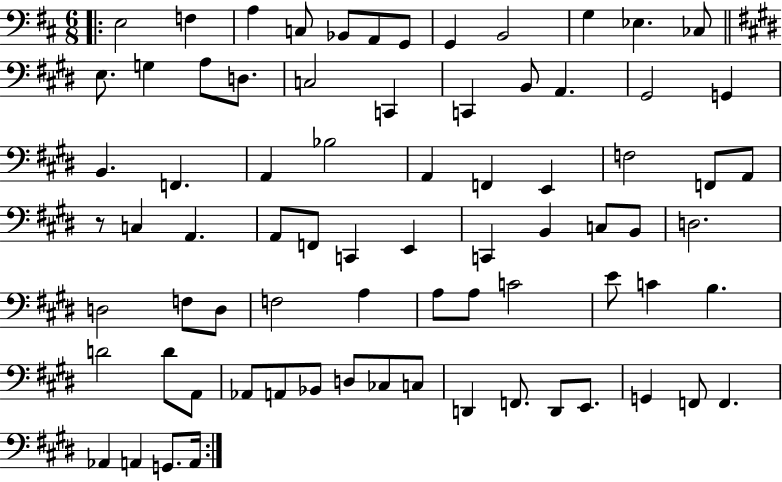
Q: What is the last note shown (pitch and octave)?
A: A2